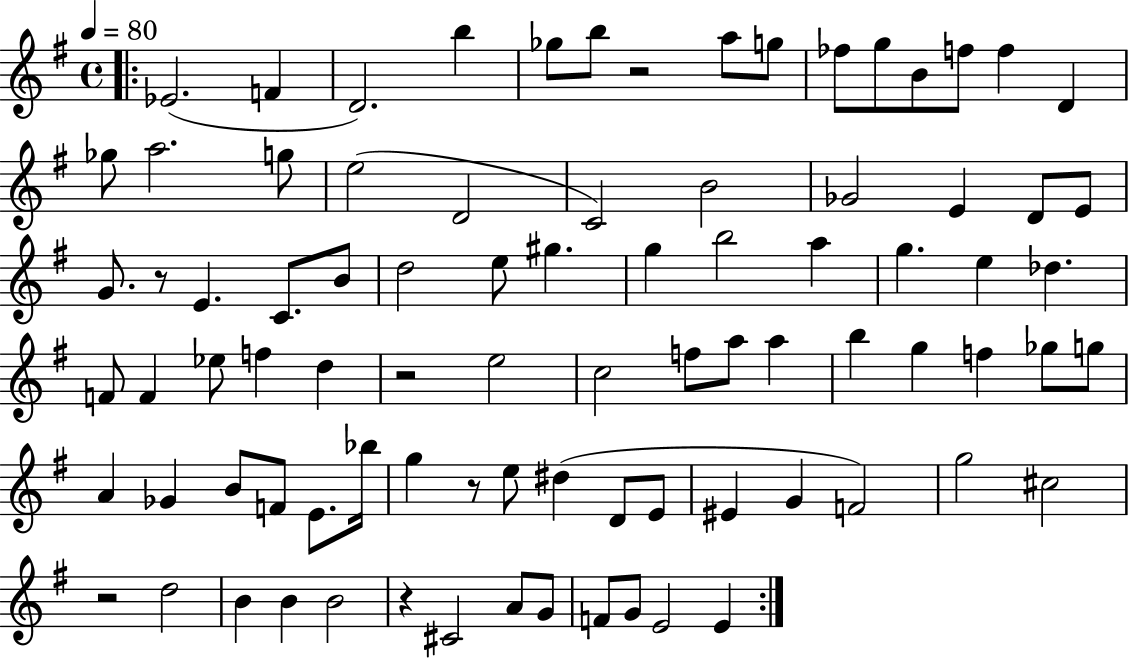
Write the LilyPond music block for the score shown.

{
  \clef treble
  \time 4/4
  \defaultTimeSignature
  \key g \major
  \tempo 4 = 80
  \repeat volta 2 { \bar ".|:" ees'2.( f'4 | d'2.) b''4 | ges''8 b''8 r2 a''8 g''8 | fes''8 g''8 b'8 f''8 f''4 d'4 | \break ges''8 a''2. g''8 | e''2( d'2 | c'2) b'2 | ges'2 e'4 d'8 e'8 | \break g'8. r8 e'4. c'8. b'8 | d''2 e''8 gis''4. | g''4 b''2 a''4 | g''4. e''4 des''4. | \break f'8 f'4 ees''8 f''4 d''4 | r2 e''2 | c''2 f''8 a''8 a''4 | b''4 g''4 f''4 ges''8 g''8 | \break a'4 ges'4 b'8 f'8 e'8. bes''16 | g''4 r8 e''8 dis''4( d'8 e'8 | eis'4 g'4 f'2) | g''2 cis''2 | \break r2 d''2 | b'4 b'4 b'2 | r4 cis'2 a'8 g'8 | f'8 g'8 e'2 e'4 | \break }
}